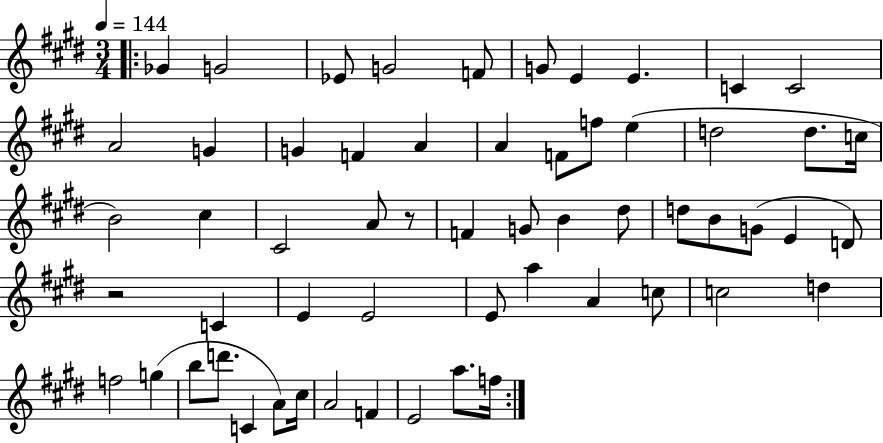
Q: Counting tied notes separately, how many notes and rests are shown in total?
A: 58